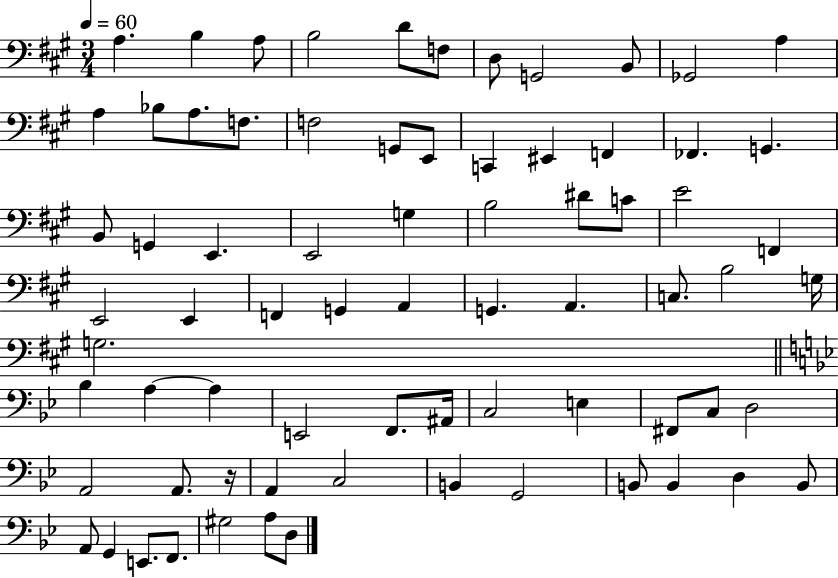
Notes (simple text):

A3/q. B3/q A3/e B3/h D4/e F3/e D3/e G2/h B2/e Gb2/h A3/q A3/q Bb3/e A3/e. F3/e. F3/h G2/e E2/e C2/q E#2/q F2/q Fb2/q. G2/q. B2/e G2/q E2/q. E2/h G3/q B3/h D#4/e C4/e E4/h F2/q E2/h E2/q F2/q G2/q A2/q G2/q. A2/q. C3/e. B3/h G3/s G3/h. Bb3/q A3/q A3/q E2/h F2/e. A#2/s C3/h E3/q F#2/e C3/e D3/h A2/h A2/e. R/s A2/q C3/h B2/q G2/h B2/e B2/q D3/q B2/e A2/e G2/q E2/e. F2/e. G#3/h A3/e D3/e